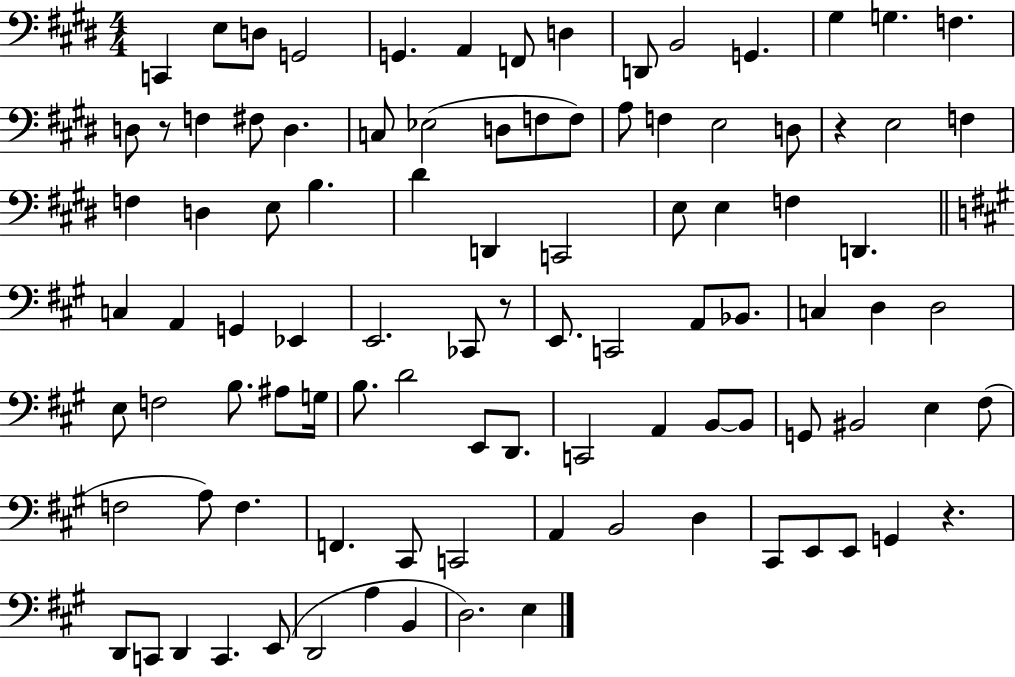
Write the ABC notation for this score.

X:1
T:
M:4/4
L:1/8
K:E clef=bass
=C,,2 E, =D, =G,,4 | =G,,3 A,,2 =F,, =D,2 | =D,, B,,4 =G,,3 | G,2 =G,3 =F,3 |
=D, z =F,2 ^F, =D,3 | =C, (_E,4 =D, =F, =F,) | A, =F,2 E,4 =D, | z2 E,4 =F,2 |
=F,2 =D,2 E, B,3 | D2 =D,,2 =C,,4 | E, E,2 =F,2 =D,,3 ||
K:A clef=bass
=C,2 A,,2 =G,,2 _E,,2 | E,,6 _C,, z | E,,3/2 =C,,4 A,, _B,,3/2 | =C,2 D,2 D,4 |
E, =F,4 B,3/2 ^A, =G,/2 | B,3/2 D4 E,, D,,3/2 | =C,,4 A,,2 B,,- B,, | =G,, ^B,,4 E,2 (F, |
=F,4 A,) =F,3 | =F,,3 C,, =C,,4 | A,,2 B,,4 D,2 | C,, E,, E,, =G,,2 z3 |
D,, =C,, D,,2 =C,,3 (E,, | D,,4 A,2 B,,2 | D,6) E,2 |]